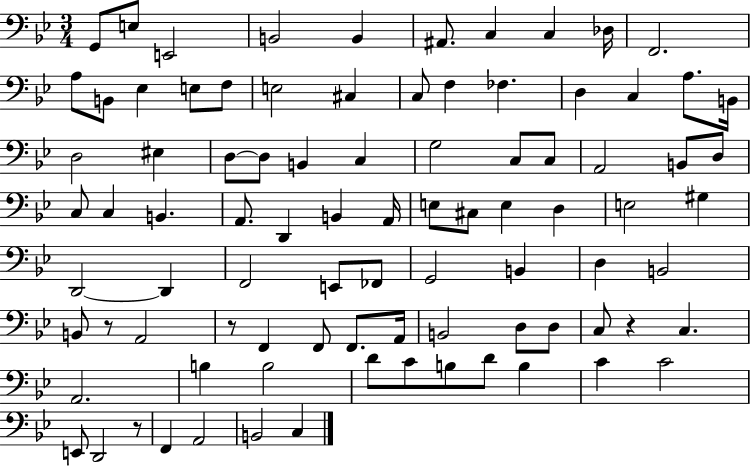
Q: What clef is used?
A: bass